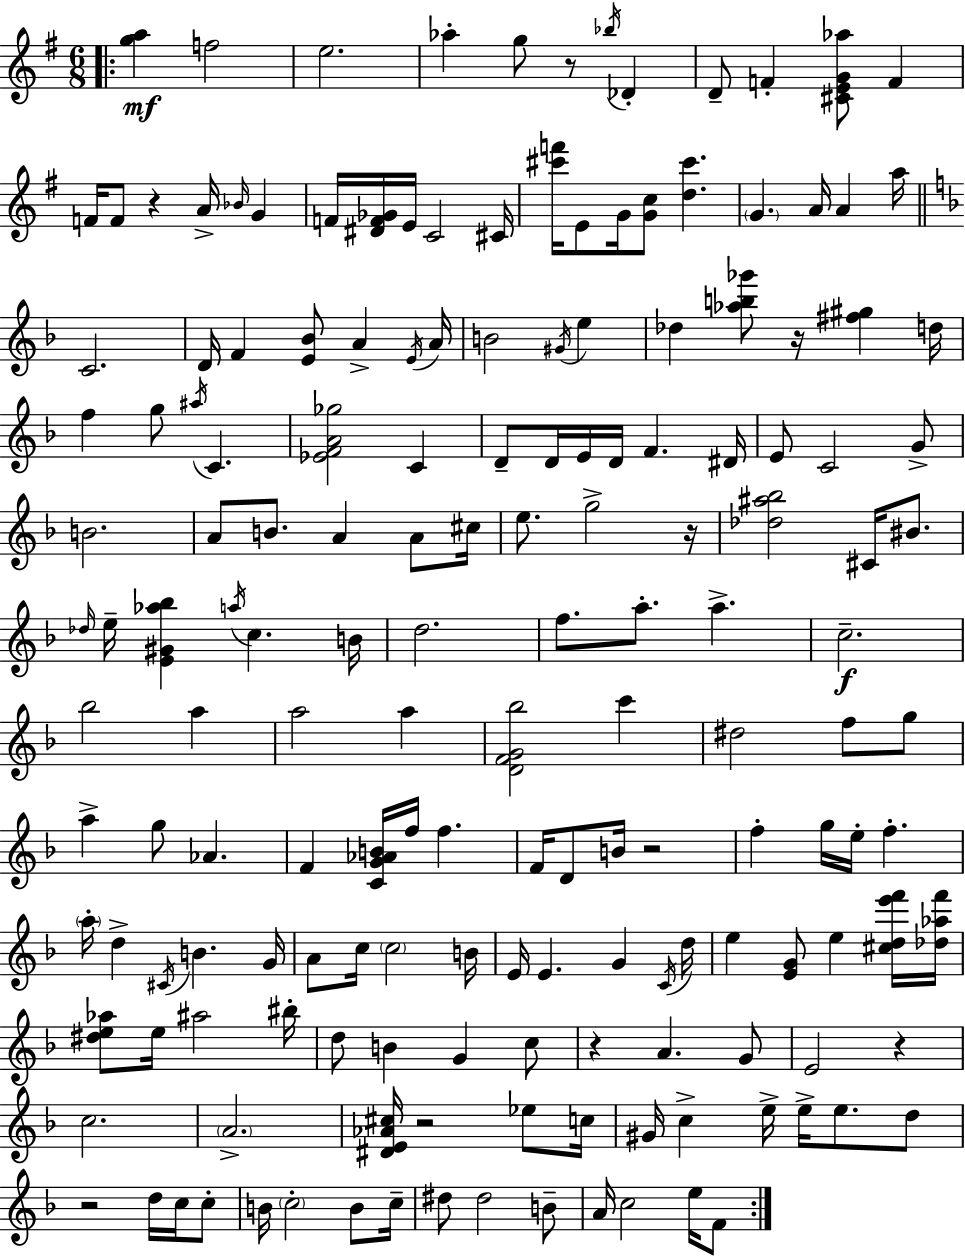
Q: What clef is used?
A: treble